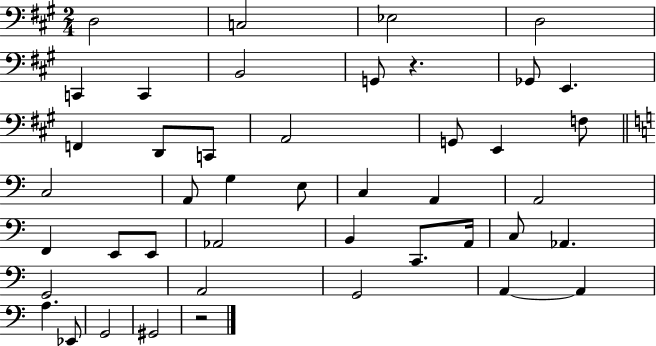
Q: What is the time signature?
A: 2/4